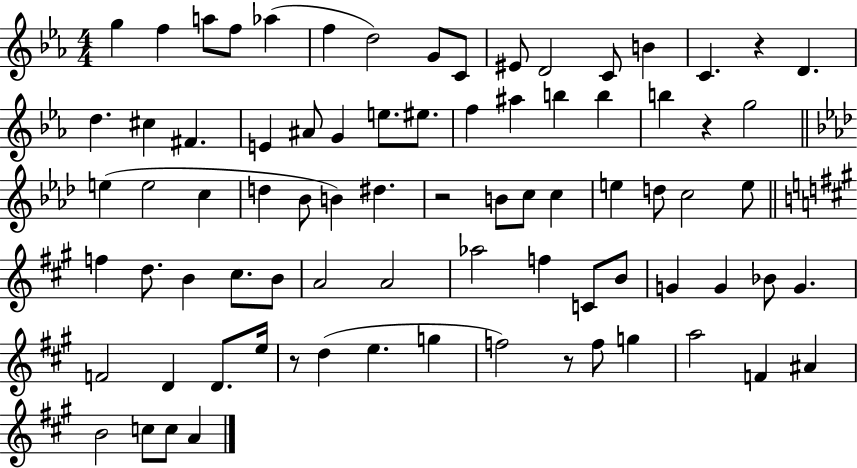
{
  \clef treble
  \numericTimeSignature
  \time 4/4
  \key ees \major
  g''4 f''4 a''8 f''8 aes''4( | f''4 d''2) g'8 c'8 | eis'8 d'2 c'8 b'4 | c'4. r4 d'4. | \break d''4. cis''4 fis'4. | e'4 ais'8 g'4 e''8. eis''8. | f''4 ais''4 b''4 b''4 | b''4 r4 g''2 | \break \bar "||" \break \key f \minor e''4( e''2 c''4 | d''4 bes'8 b'4) dis''4. | r2 b'8 c''8 c''4 | e''4 d''8 c''2 e''8 | \break \bar "||" \break \key a \major f''4 d''8. b'4 cis''8. b'8 | a'2 a'2 | aes''2 f''4 c'8 b'8 | g'4 g'4 bes'8 g'4. | \break f'2 d'4 d'8. e''16 | r8 d''4( e''4. g''4 | f''2) r8 f''8 g''4 | a''2 f'4 ais'4 | \break b'2 c''8 c''8 a'4 | \bar "|."
}